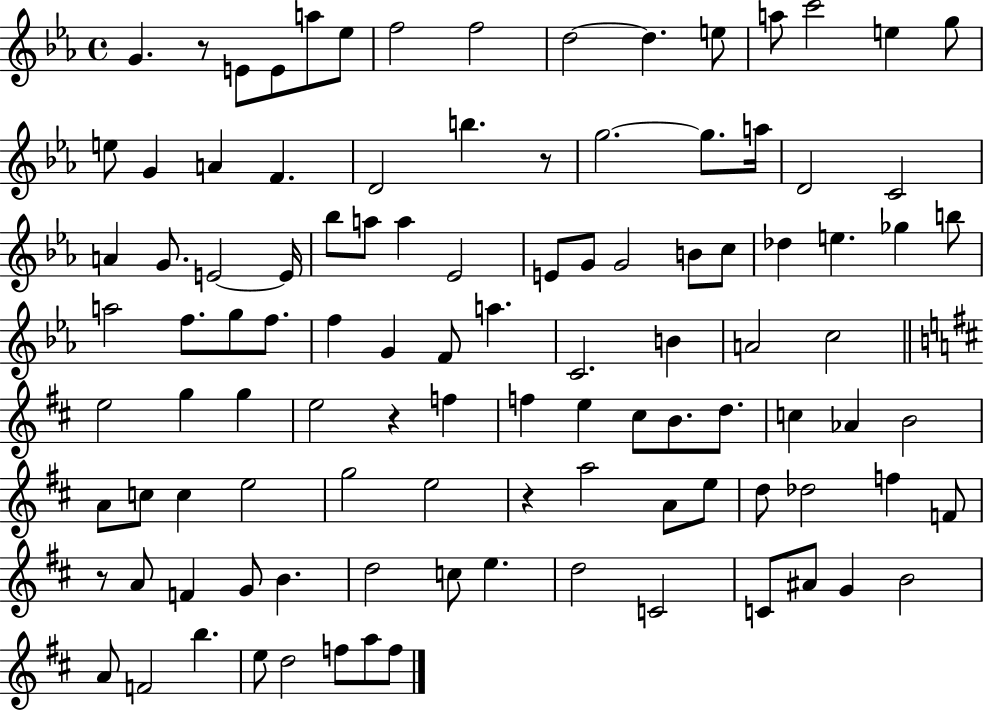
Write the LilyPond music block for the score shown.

{
  \clef treble
  \time 4/4
  \defaultTimeSignature
  \key ees \major
  g'4. r8 e'8 e'8 a''8 ees''8 | f''2 f''2 | d''2~ d''4. e''8 | a''8 c'''2 e''4 g''8 | \break e''8 g'4 a'4 f'4. | d'2 b''4. r8 | g''2.~ g''8. a''16 | d'2 c'2 | \break a'4 g'8. e'2~ e'16 | bes''8 a''8 a''4 ees'2 | e'8 g'8 g'2 b'8 c''8 | des''4 e''4. ges''4 b''8 | \break a''2 f''8. g''8 f''8. | f''4 g'4 f'8 a''4. | c'2. b'4 | a'2 c''2 | \break \bar "||" \break \key d \major e''2 g''4 g''4 | e''2 r4 f''4 | f''4 e''4 cis''8 b'8. d''8. | c''4 aes'4 b'2 | \break a'8 c''8 c''4 e''2 | g''2 e''2 | r4 a''2 a'8 e''8 | d''8 des''2 f''4 f'8 | \break r8 a'8 f'4 g'8 b'4. | d''2 c''8 e''4. | d''2 c'2 | c'8 ais'8 g'4 b'2 | \break a'8 f'2 b''4. | e''8 d''2 f''8 a''8 f''8 | \bar "|."
}